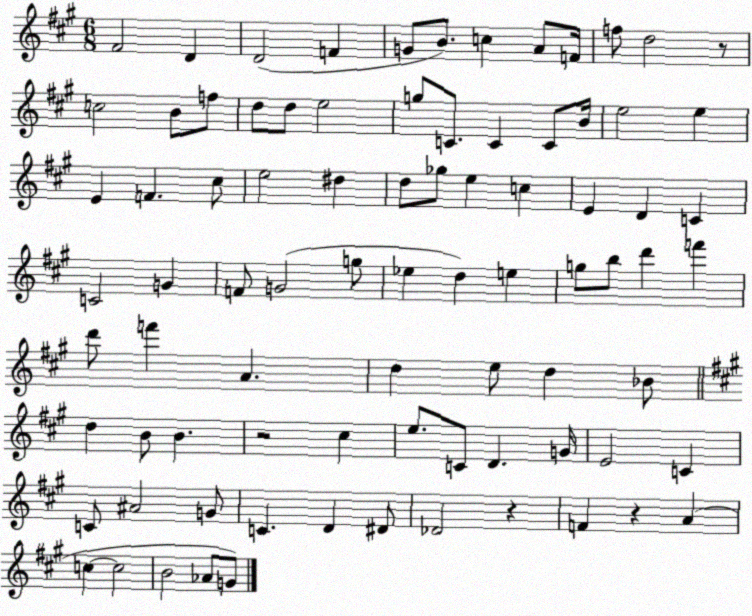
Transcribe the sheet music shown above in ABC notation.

X:1
T:
M:6/8
L:1/8
K:A
F4 D2 | (D4 =F2 | =G B3/2) =c2 A =F/2 | =f d4 z |
=c4 B =f | d d e4 | =g =C3/2 =C2 =C B/2 | e4 e2 |
E2 =F3 c | e4 ^d2 | d _g e2 =c2 | E2 D2 =C2 |
=C4 =G2 | =F (=G4 =g | _e2 d2) =e2 | =g b d'2 =f'2 |
d' =f'2 A3 | d2 e d2 _B ||
K:A
d2 B B3 | z4 c2 | e3/2 =C D3 =G/2 | E4 =C2 |
=C ^A4 =G | =C3 D2 ^D | _D4 z2 | =F2 z2 (A2 |
=c2- =c4 | B4 _A =G) |]